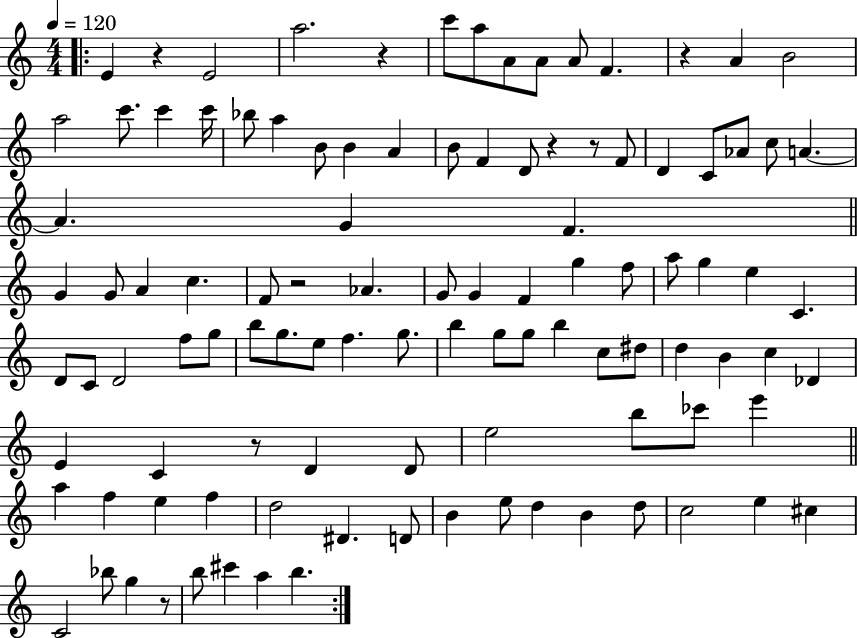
X:1
T:
M:4/4
L:1/8
Q:1/4=120
K:C
|: E2 z2 E4 | a6 z2 | c' a A A A F3 | z2 A2 B4 |
a4 c'3/2 c'2 c'/2 | _b a2 =B =B2 A2 | B F2 D z2 z F | D2 C _A c =A3- |
A3 G2 F3 ||
K:Am
G2 G A2 c3 | F z4 _A3 | G G2 F2 g2 f | a g2 e2 C3 |
D C D4 f g | b g3/2 e f3 g3/2 | b2 g g b2 c ^d | d2 B2 c2 _D2 |
E2 C2 z D2 D | e4 b _c' e'2 ||
K:C
a2 f2 e2 f2 | d4 ^D3 =D | B2 e d2 B2 d | c4 e2 ^c2 |
C4 _b g2 z | b ^c'2 a2 b3 :|